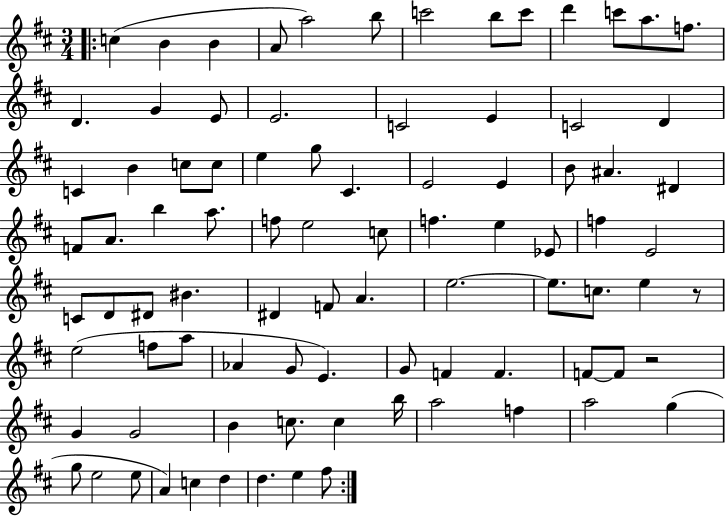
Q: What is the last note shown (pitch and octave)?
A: F#5